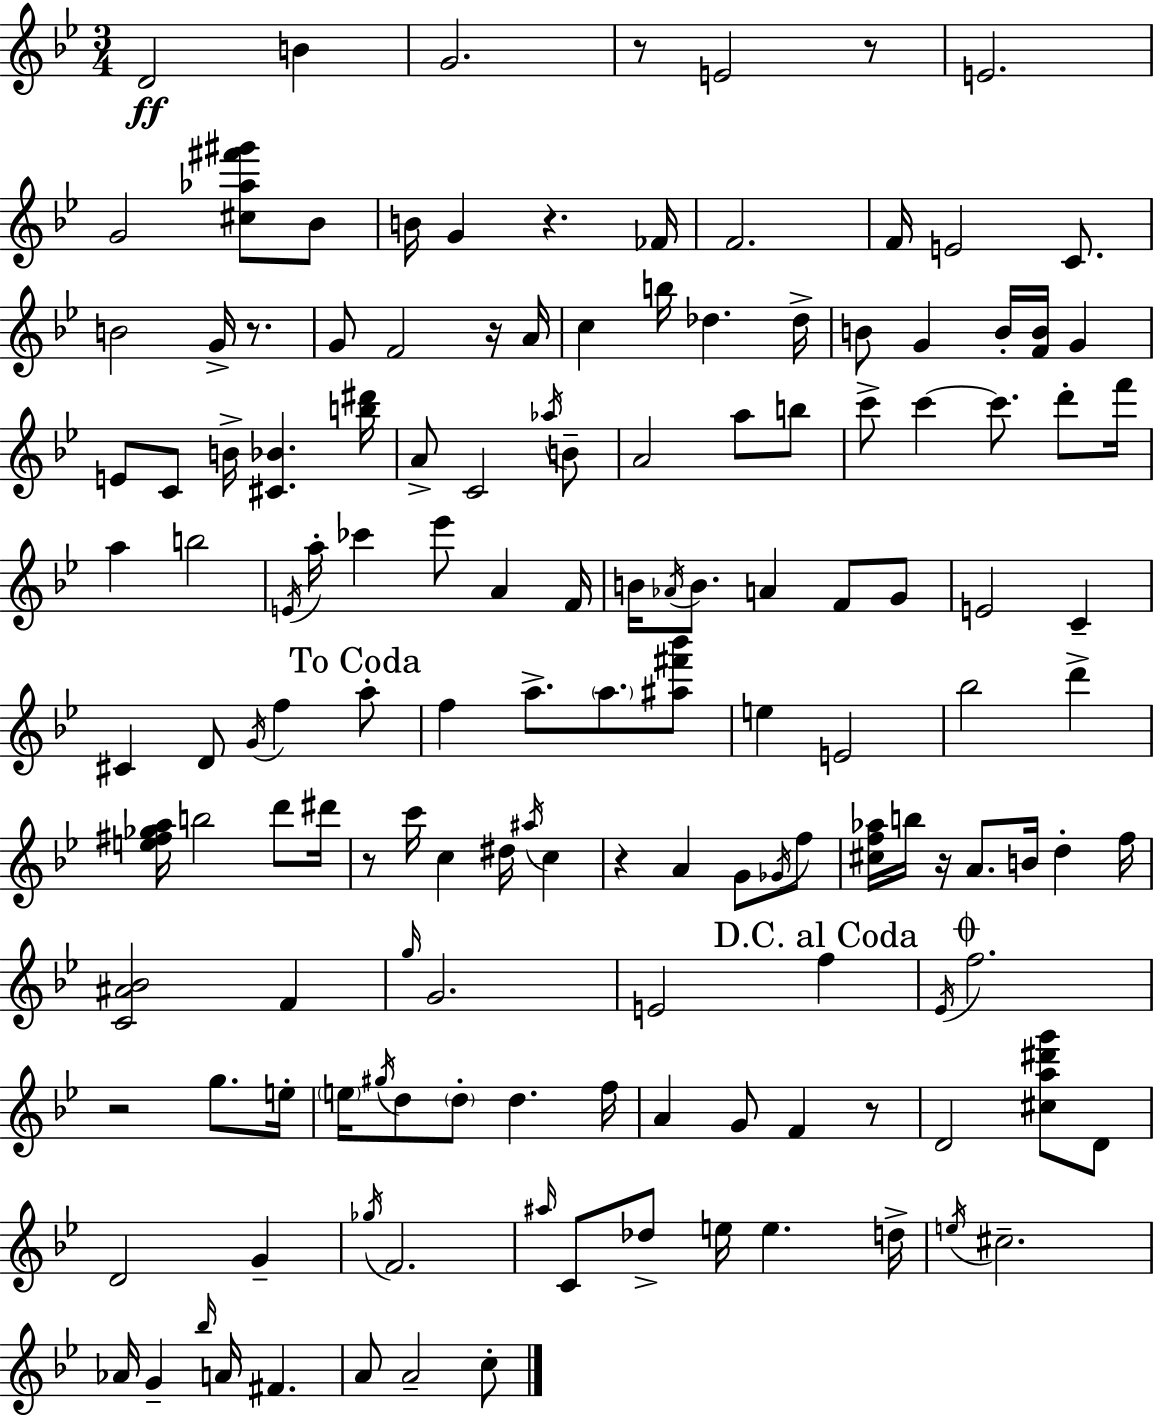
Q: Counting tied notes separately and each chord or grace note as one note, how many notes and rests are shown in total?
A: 146